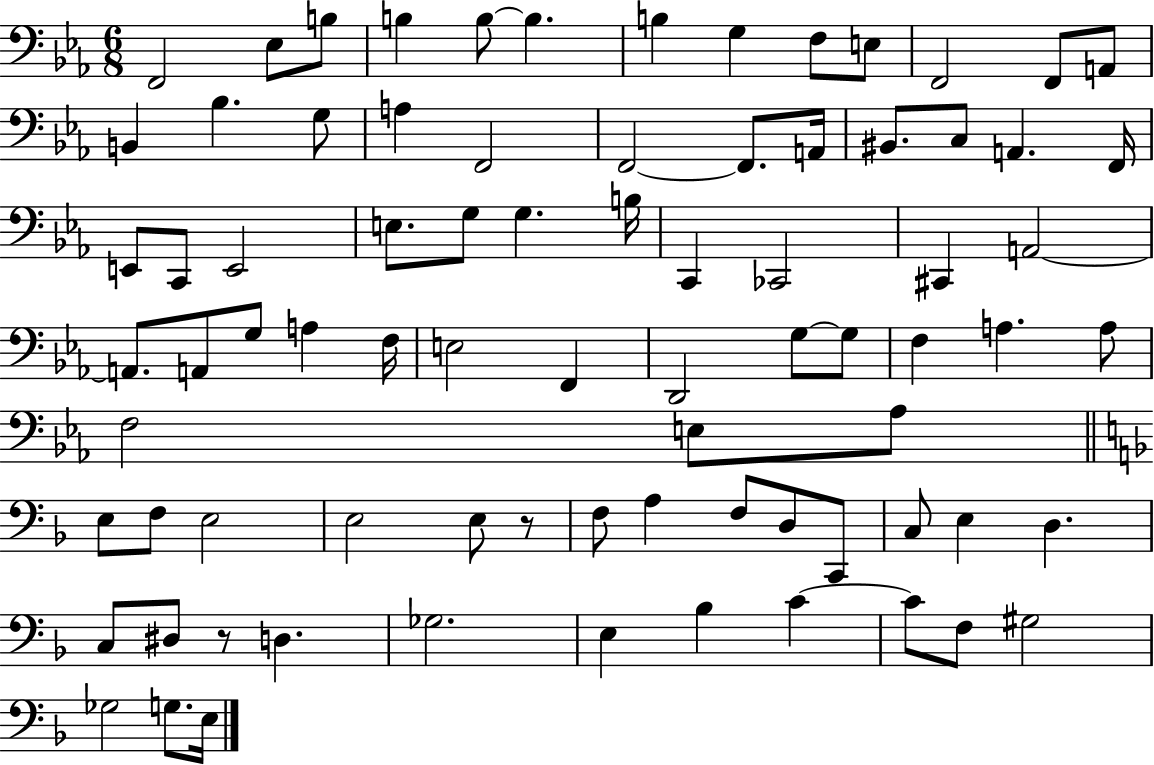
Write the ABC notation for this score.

X:1
T:
M:6/8
L:1/8
K:Eb clef=bass
F,,4 E, =B, | =B,2 =B,- =B,3 | =B,2 G,2 F, =E, | F,,4 F,, =A,, |
=B,,2 _B,3 G, | =A,2 F,,4 | F,,4- F,,3/2 =A,,/2 | ^B,,3/2 C, =A,,3 F,,/2 |
=E,, C,, =E,,4 | =E,3/2 G, G,3 =B,/2 | C,,2 _C,,4 | ^C,,2 =A,,4- |
=A,,3/2 =A,, G, =A,2 F,/2 | =E,4 F,,2 | D,,4 G,- G, | F,2 =A,3 =A, |
F,4 =E, A, ||
K:F clef=bass
E, F, E,4 | E,4 E, z | F, A,2 F, D, C,, | C, E,2 D,3 |
C, ^D, z =D,3 | _G,6 | E,2 B,2 C2- | C F, ^G,4 |
_G,4 =G,3/2 E,/2 |]